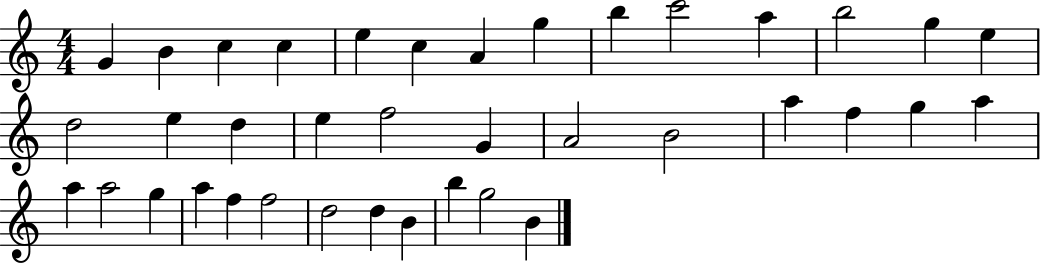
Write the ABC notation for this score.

X:1
T:
M:4/4
L:1/8
K:C
G2 B2 c2 c2 | e2 c2 A2 g2 | b2 c'4 a2 | b4 g2 e2 |
d4 e2 d2 | e2 f4 G2 | A4 B4 | a2 f2 g2 a2 |
a2 a4 g2 | a2 f2 f4 | d4 d2 B2 | b2 g4 B2 |]